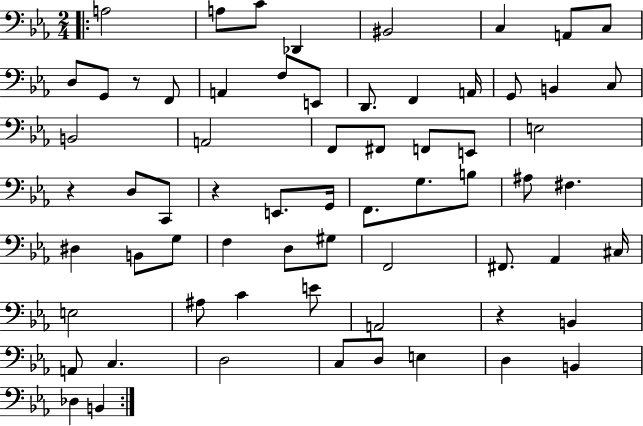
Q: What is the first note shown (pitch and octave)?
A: A3